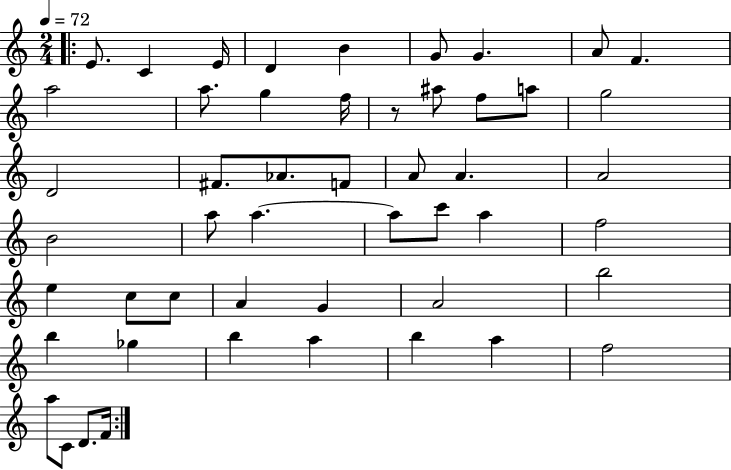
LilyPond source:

{
  \clef treble
  \numericTimeSignature
  \time 2/4
  \key c \major
  \tempo 4 = 72
  \repeat volta 2 { \bar ".|:" e'8. c'4 e'16 | d'4 b'4 | g'8 g'4. | a'8 f'4. | \break a''2 | a''8. g''4 f''16 | r8 ais''8 f''8 a''8 | g''2 | \break d'2 | fis'8. aes'8. f'8 | a'8 a'4. | a'2 | \break b'2 | a''8 a''4.~ | a''8 c'''8 a''4 | f''2 | \break e''4 c''8 c''8 | a'4 g'4 | a'2 | b''2 | \break b''4 ges''4 | b''4 a''4 | b''4 a''4 | f''2 | \break a''8 c'8 d'8. f'16 | }
}